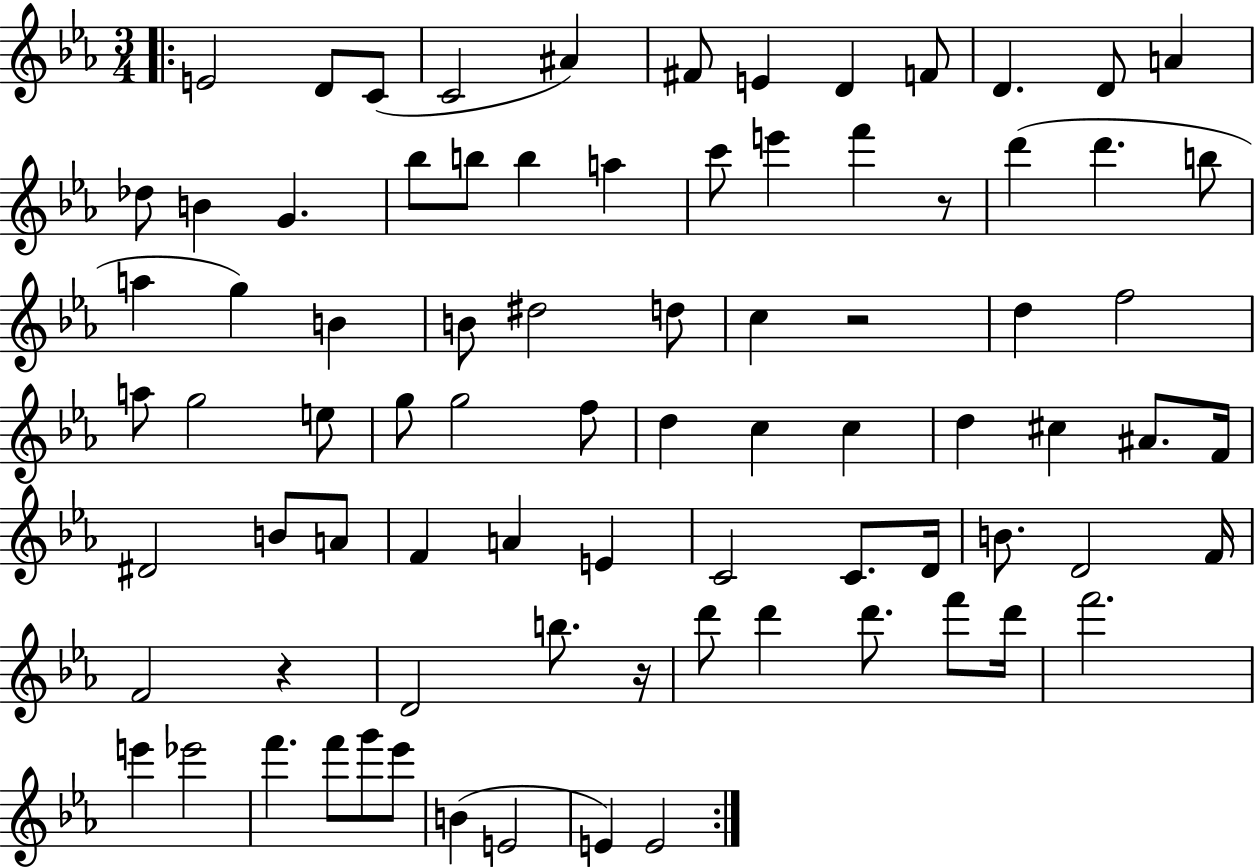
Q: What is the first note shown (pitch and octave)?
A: E4